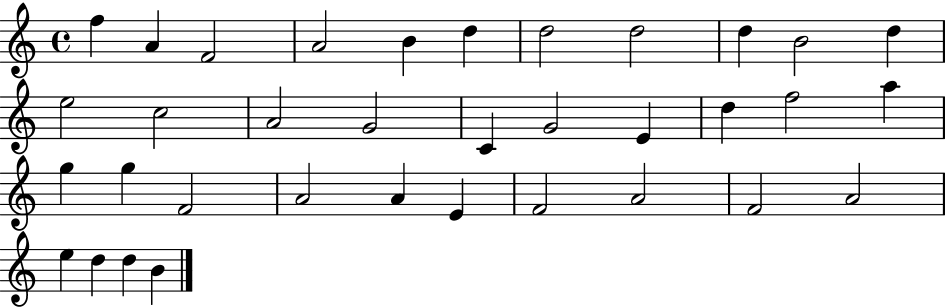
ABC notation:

X:1
T:
M:C
L:1/8
K:C
f2 A2 F4 | A4 B2 d2 | d4 d4 | d2 B4 d2 |
e4 c4 | A4 G4 | C2 G4 E2 | d2 f4 a2 |
g2 g2 F4 | A4 A2 E2 | F4 A4 | F4 A4 |
e2 d2 d2 B2 |]